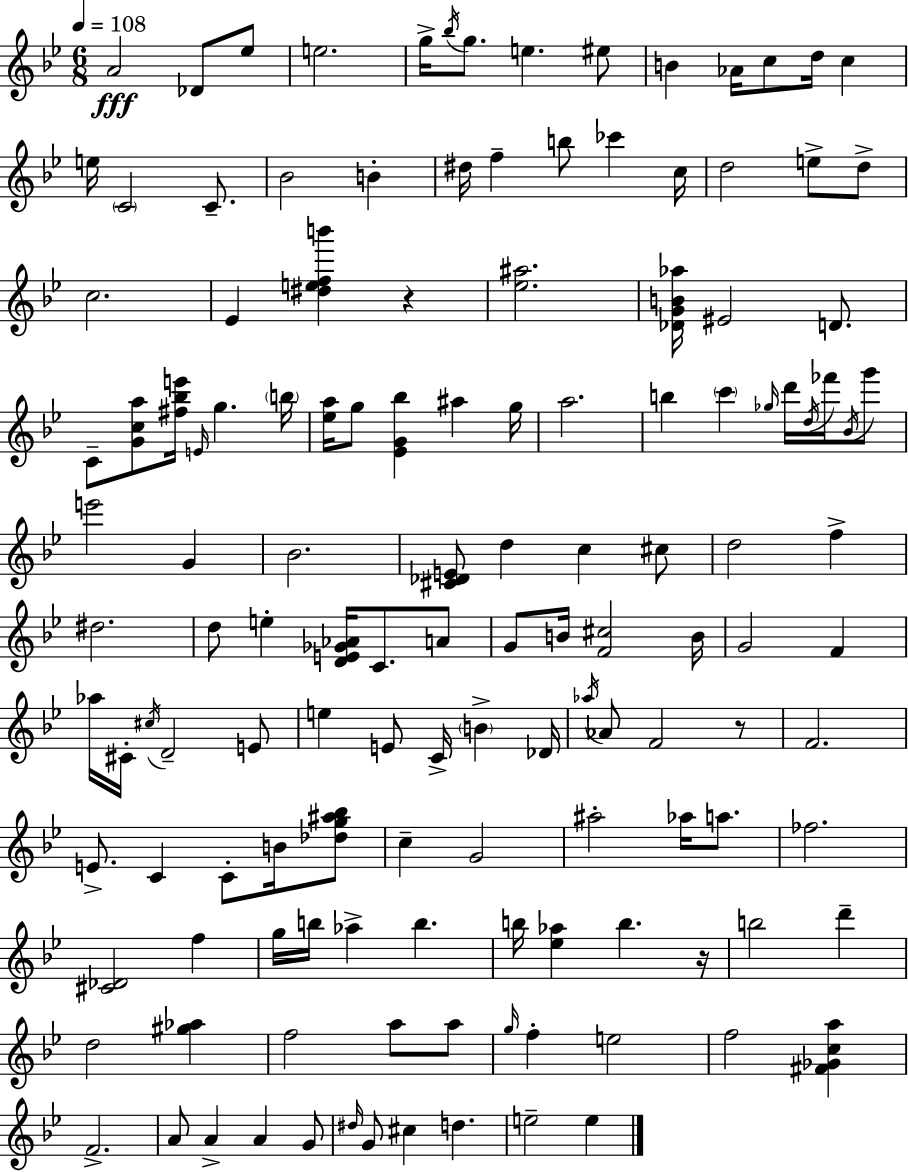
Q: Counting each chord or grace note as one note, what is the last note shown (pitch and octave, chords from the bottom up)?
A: E5